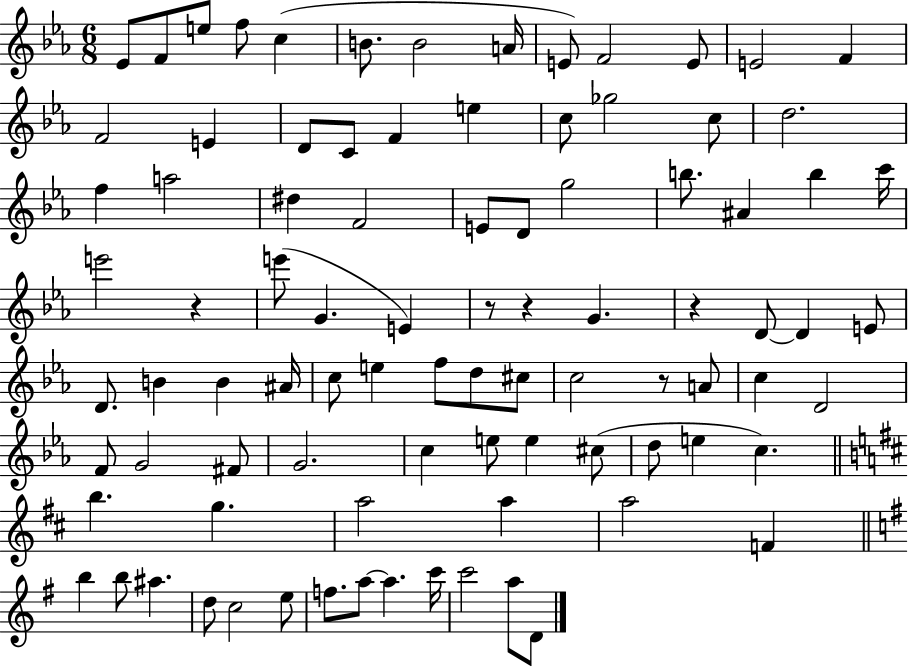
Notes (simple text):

Eb4/e F4/e E5/e F5/e C5/q B4/e. B4/h A4/s E4/e F4/h E4/e E4/h F4/q F4/h E4/q D4/e C4/e F4/q E5/q C5/e Gb5/h C5/e D5/h. F5/q A5/h D#5/q F4/h E4/e D4/e G5/h B5/e. A#4/q B5/q C6/s E6/h R/q E6/e G4/q. E4/q R/e R/q G4/q. R/q D4/e D4/q E4/e D4/e. B4/q B4/q A#4/s C5/e E5/q F5/e D5/e C#5/e C5/h R/e A4/e C5/q D4/h F4/e G4/h F#4/e G4/h. C5/q E5/e E5/q C#5/e D5/e E5/q C5/q. B5/q. G5/q. A5/h A5/q A5/h F4/q B5/q B5/e A#5/q. D5/e C5/h E5/e F5/e. A5/e A5/q. C6/s C6/h A5/e D4/e